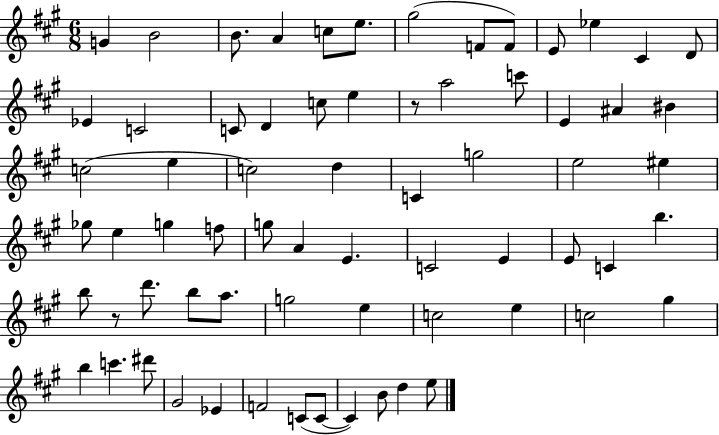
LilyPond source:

{
  \clef treble
  \numericTimeSignature
  \time 6/8
  \key a \major
  g'4 b'2 | b'8. a'4 c''8 e''8. | gis''2( f'8 f'8) | e'8 ees''4 cis'4 d'8 | \break ees'4 c'2 | c'8 d'4 c''8 e''4 | r8 a''2 c'''8 | e'4 ais'4 bis'4 | \break c''2( e''4 | c''2) d''4 | c'4 g''2 | e''2 eis''4 | \break ges''8 e''4 g''4 f''8 | g''8 a'4 e'4. | c'2 e'4 | e'8 c'4 b''4. | \break b''8 r8 d'''8. b''8 a''8. | g''2 e''4 | c''2 e''4 | c''2 gis''4 | \break b''4 c'''4. dis'''8 | gis'2 ees'4 | f'2 c'8( c'8~ | c'4) b'8 d''4 e''8 | \break \bar "|."
}